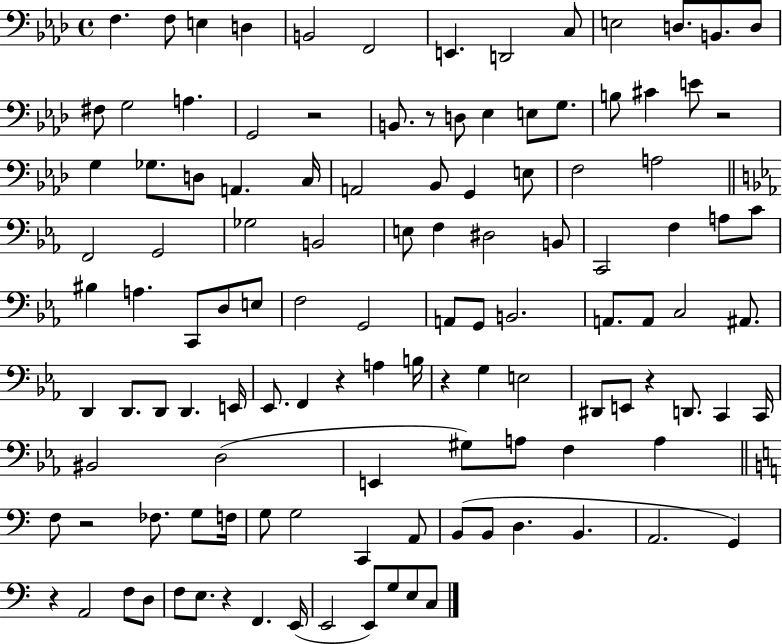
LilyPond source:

{
  \clef bass
  \time 4/4
  \defaultTimeSignature
  \key aes \major
  f4. f8 e4 d4 | b,2 f,2 | e,4. d,2 c8 | e2 d8. b,8. d8 | \break fis8 g2 a4. | g,2 r2 | b,8. r8 d8 ees4 e8 g8. | b8 cis'4 e'8 r2 | \break g4 ges8. d8 a,4. c16 | a,2 bes,8 g,4 e8 | f2 a2 | \bar "||" \break \key ees \major f,2 g,2 | ges2 b,2 | e8 f4 dis2 b,8 | c,2 f4 a8 c'8 | \break bis4 a4. c,8 d8 e8 | f2 g,2 | a,8 g,8 b,2. | a,8. a,8 c2 ais,8. | \break d,4 d,8. d,8 d,4. e,16 | ees,8. f,4 r4 a4 b16 | r4 g4 e2 | dis,8 e,8 r4 d,8. c,4 c,16 | \break bis,2 d2( | e,4 gis8) a8 f4 a4 | \bar "||" \break \key c \major f8 r2 fes8. g8 f16 | g8 g2 c,4 a,8 | b,8( b,8 d4. b,4. | a,2. g,4) | \break r4 a,2 f8 d8 | f8 e8. r4 f,4. e,16( | e,2 e,8) g8 e8 c8 | \bar "|."
}